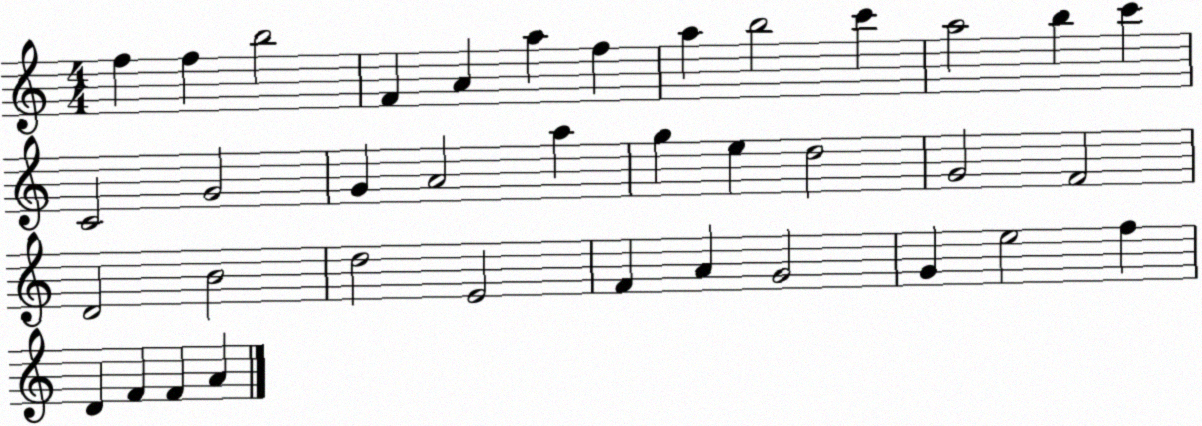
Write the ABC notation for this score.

X:1
T:
M:4/4
L:1/8
K:C
f2 f2 b4 | F2 A2 a2 f2 | a2 b4 c'2 | a4 b2 c'2 |
C4 G4 | G2 A4 a2 | g2 e2 d4 | G4 F4 |
D4 B4 | d4 E4 | F2 A2 G4 | G2 e4 f2 |
D2 F2 F2 A2 |]